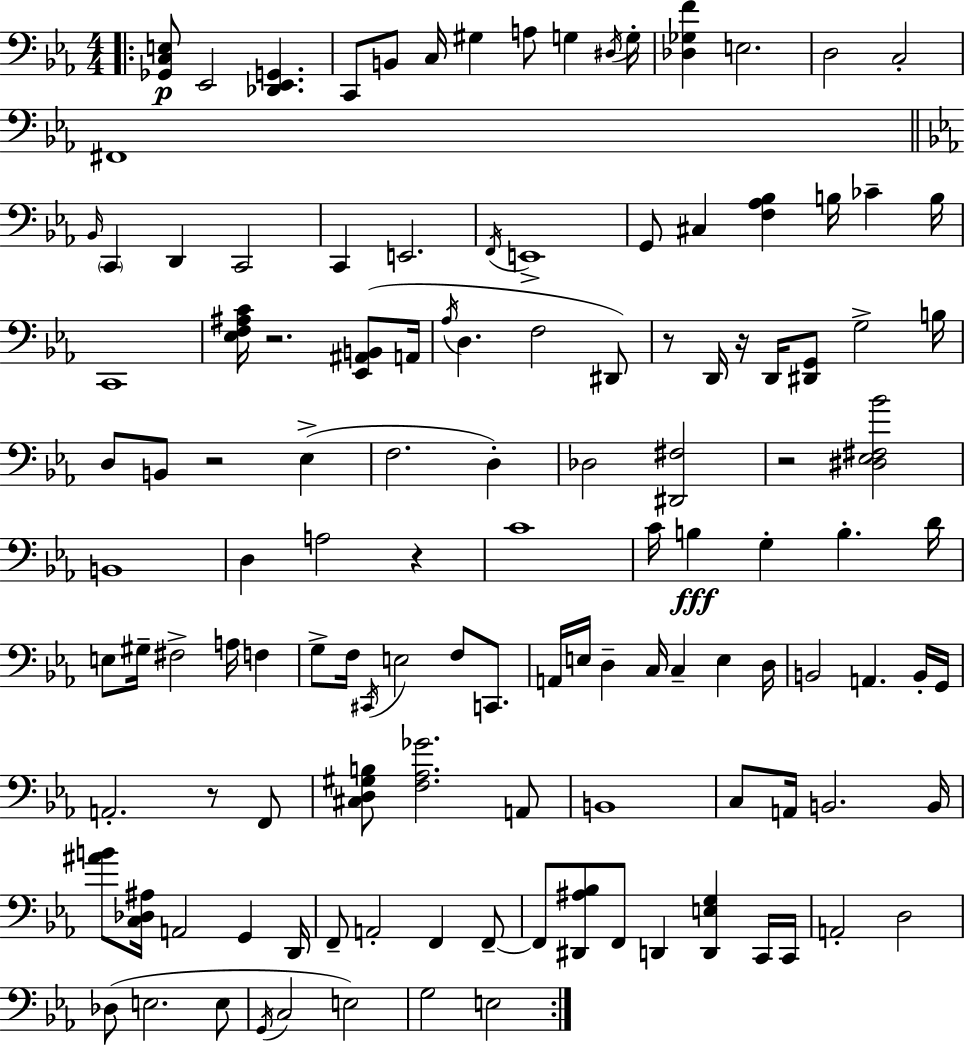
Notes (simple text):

[Gb2,C3,E3]/e Eb2/h [Db2,Eb2,G2]/q. C2/e B2/e C3/s G#3/q A3/e G3/q {D#3/s} G3/s [Db3,Gb3,F4]/q E3/h. D3/h C3/h F#2/w {Bb2/s} C2/q D2/q C2/h C2/q E2/h. {F2/s} E2/w G2/e C#3/q [F3,Ab3,Bb3]/q B3/s Cb4/q B3/s C2/w [Eb3,F3,A#3,C4]/s R/h. [Eb2,A#2,B2]/e A2/s {Ab3/s} D3/q. F3/h D#2/e R/e D2/s R/s D2/s [D#2,G2]/e G3/h B3/s D3/e B2/e R/h Eb3/q F3/h. D3/q Db3/h [D#2,F#3]/h R/h [D#3,Eb3,F#3,Bb4]/h B2/w D3/q A3/h R/q C4/w C4/s B3/q G3/q B3/q. D4/s E3/e G#3/s F#3/h A3/s F3/q G3/e F3/s {C#2/s} E3/h F3/e C2/e. A2/s E3/s D3/q C3/s C3/q E3/q D3/s B2/h A2/q. B2/s G2/s A2/h. R/e F2/e [C#3,D3,G#3,B3]/e [F3,Ab3,Gb4]/h. A2/e B2/w C3/e A2/s B2/h. B2/s [A#4,B4]/e [C3,Db3,A#3]/s A2/h G2/q D2/s F2/e A2/h F2/q F2/e F2/e [D#2,A#3,Bb3]/e F2/e D2/q [D2,E3,G3]/q C2/s C2/s A2/h D3/h Db3/e E3/h. E3/e {G2/s} C3/h E3/h G3/h E3/h